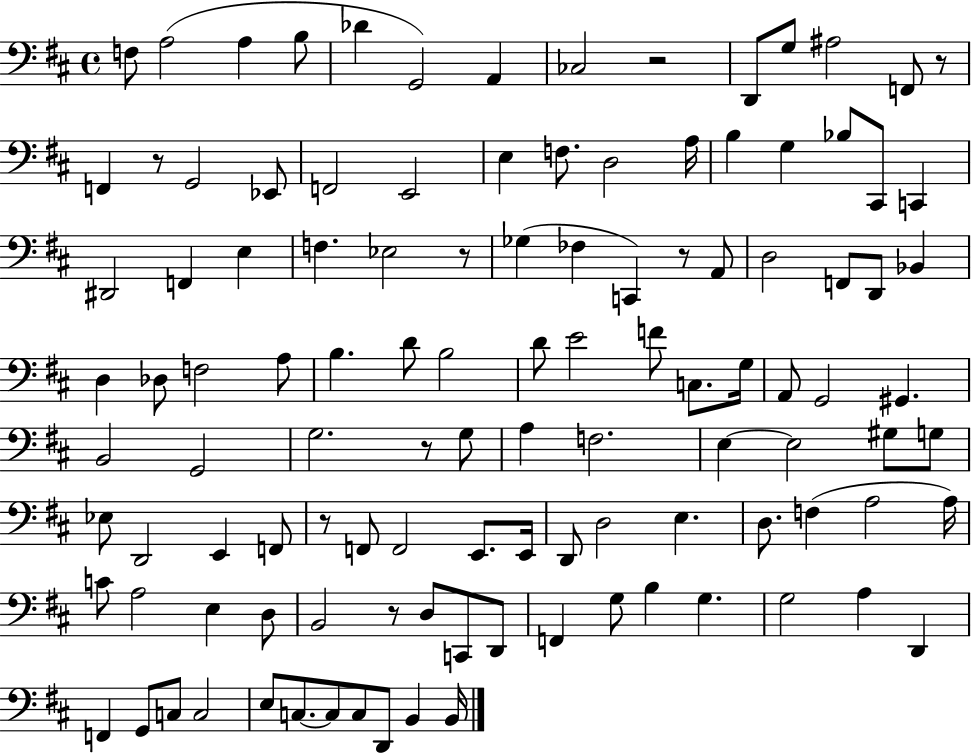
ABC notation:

X:1
T:
M:C
L:1/8
K:D clef=bass
=F, (A,4 A,2 B, | _D2 G,,4) A,,2 | _C,4 z4 | D,, G, ^A,4 =F,, z |
=F,,2 z G,,4 _E,, | =F,,4 E,,4 | E,2 =F,3/2 D,4 A,/2 | B,2 G,2 _B, C,, =C,,2 |
^D,,4 =F,,2 E,2 | =F,3 _E,4 z | (_G,2 _F,2 =C,,2) z A,, | D,4 =F,, D,, _B,,2 |
D,2 _D, =F,4 A, | B,3 D B,4 | D E4 =F =C,3/2 G,/2 | A,, G,,4 ^G,,3 |
B,,4 G,,4 | G,6 z G, | A,2 =F,6 | E,2- E,4 ^G, =G, |
_E, D,,4 =E,,2 =F,, | z =F,, =F,,4 E,,3/2 E,,/2 | D,, D,4 E,3 | D,3/2 (=F,2 A,4 A,/2) |
=C A,4 E,2 D, | B,,4 z D, =C,, D,, | =F,,2 G, B,2 G,3 | G,4 A,2 D,,2 |
=F,,2 G,, =C, =C,4 | E, =C,3/2- =C, =C, D,, B,,2 B,,/2 |]